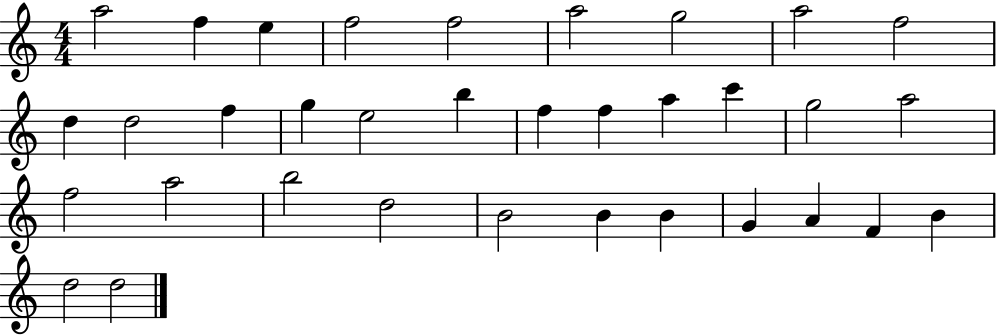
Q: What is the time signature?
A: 4/4